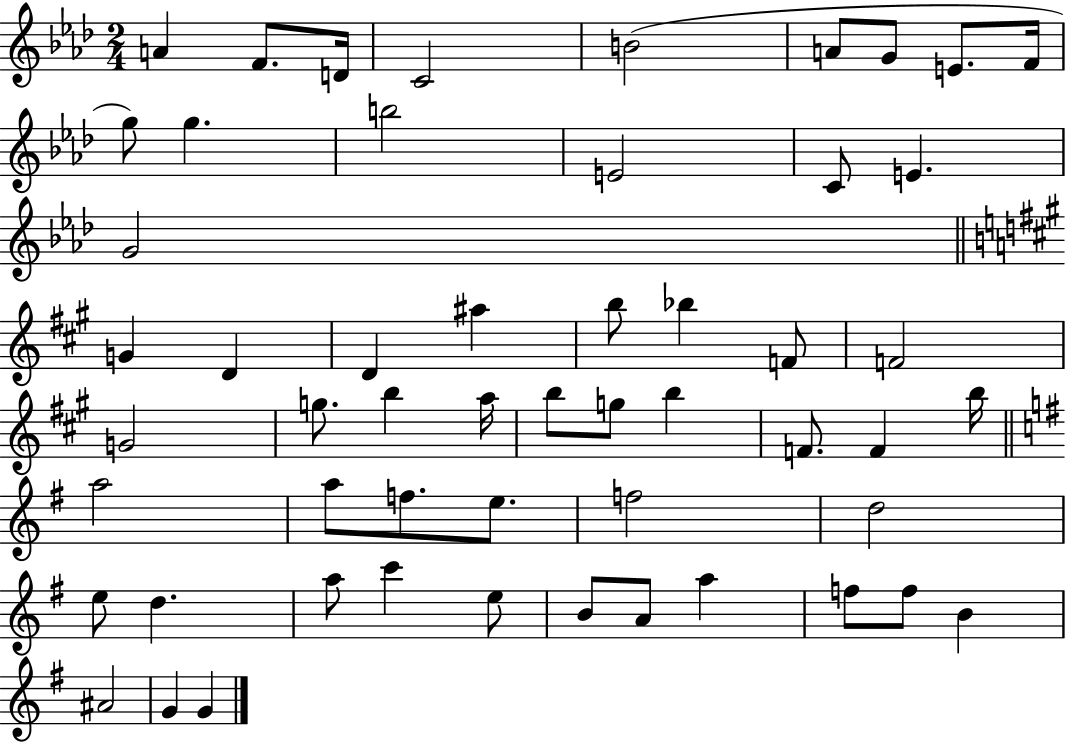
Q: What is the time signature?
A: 2/4